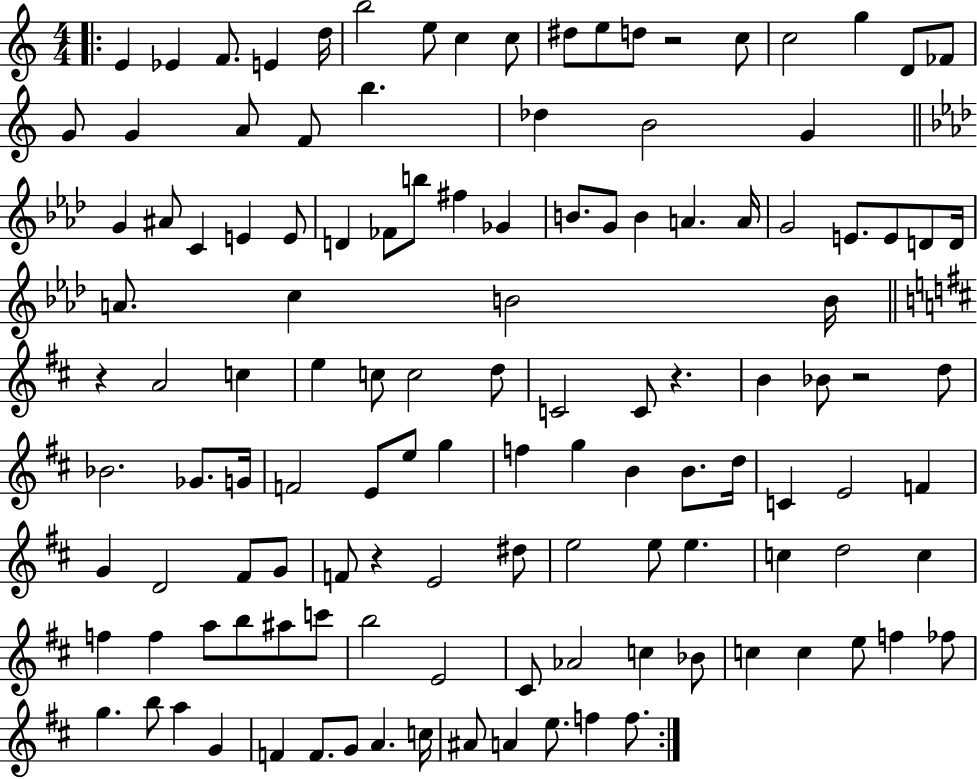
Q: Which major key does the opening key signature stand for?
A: C major